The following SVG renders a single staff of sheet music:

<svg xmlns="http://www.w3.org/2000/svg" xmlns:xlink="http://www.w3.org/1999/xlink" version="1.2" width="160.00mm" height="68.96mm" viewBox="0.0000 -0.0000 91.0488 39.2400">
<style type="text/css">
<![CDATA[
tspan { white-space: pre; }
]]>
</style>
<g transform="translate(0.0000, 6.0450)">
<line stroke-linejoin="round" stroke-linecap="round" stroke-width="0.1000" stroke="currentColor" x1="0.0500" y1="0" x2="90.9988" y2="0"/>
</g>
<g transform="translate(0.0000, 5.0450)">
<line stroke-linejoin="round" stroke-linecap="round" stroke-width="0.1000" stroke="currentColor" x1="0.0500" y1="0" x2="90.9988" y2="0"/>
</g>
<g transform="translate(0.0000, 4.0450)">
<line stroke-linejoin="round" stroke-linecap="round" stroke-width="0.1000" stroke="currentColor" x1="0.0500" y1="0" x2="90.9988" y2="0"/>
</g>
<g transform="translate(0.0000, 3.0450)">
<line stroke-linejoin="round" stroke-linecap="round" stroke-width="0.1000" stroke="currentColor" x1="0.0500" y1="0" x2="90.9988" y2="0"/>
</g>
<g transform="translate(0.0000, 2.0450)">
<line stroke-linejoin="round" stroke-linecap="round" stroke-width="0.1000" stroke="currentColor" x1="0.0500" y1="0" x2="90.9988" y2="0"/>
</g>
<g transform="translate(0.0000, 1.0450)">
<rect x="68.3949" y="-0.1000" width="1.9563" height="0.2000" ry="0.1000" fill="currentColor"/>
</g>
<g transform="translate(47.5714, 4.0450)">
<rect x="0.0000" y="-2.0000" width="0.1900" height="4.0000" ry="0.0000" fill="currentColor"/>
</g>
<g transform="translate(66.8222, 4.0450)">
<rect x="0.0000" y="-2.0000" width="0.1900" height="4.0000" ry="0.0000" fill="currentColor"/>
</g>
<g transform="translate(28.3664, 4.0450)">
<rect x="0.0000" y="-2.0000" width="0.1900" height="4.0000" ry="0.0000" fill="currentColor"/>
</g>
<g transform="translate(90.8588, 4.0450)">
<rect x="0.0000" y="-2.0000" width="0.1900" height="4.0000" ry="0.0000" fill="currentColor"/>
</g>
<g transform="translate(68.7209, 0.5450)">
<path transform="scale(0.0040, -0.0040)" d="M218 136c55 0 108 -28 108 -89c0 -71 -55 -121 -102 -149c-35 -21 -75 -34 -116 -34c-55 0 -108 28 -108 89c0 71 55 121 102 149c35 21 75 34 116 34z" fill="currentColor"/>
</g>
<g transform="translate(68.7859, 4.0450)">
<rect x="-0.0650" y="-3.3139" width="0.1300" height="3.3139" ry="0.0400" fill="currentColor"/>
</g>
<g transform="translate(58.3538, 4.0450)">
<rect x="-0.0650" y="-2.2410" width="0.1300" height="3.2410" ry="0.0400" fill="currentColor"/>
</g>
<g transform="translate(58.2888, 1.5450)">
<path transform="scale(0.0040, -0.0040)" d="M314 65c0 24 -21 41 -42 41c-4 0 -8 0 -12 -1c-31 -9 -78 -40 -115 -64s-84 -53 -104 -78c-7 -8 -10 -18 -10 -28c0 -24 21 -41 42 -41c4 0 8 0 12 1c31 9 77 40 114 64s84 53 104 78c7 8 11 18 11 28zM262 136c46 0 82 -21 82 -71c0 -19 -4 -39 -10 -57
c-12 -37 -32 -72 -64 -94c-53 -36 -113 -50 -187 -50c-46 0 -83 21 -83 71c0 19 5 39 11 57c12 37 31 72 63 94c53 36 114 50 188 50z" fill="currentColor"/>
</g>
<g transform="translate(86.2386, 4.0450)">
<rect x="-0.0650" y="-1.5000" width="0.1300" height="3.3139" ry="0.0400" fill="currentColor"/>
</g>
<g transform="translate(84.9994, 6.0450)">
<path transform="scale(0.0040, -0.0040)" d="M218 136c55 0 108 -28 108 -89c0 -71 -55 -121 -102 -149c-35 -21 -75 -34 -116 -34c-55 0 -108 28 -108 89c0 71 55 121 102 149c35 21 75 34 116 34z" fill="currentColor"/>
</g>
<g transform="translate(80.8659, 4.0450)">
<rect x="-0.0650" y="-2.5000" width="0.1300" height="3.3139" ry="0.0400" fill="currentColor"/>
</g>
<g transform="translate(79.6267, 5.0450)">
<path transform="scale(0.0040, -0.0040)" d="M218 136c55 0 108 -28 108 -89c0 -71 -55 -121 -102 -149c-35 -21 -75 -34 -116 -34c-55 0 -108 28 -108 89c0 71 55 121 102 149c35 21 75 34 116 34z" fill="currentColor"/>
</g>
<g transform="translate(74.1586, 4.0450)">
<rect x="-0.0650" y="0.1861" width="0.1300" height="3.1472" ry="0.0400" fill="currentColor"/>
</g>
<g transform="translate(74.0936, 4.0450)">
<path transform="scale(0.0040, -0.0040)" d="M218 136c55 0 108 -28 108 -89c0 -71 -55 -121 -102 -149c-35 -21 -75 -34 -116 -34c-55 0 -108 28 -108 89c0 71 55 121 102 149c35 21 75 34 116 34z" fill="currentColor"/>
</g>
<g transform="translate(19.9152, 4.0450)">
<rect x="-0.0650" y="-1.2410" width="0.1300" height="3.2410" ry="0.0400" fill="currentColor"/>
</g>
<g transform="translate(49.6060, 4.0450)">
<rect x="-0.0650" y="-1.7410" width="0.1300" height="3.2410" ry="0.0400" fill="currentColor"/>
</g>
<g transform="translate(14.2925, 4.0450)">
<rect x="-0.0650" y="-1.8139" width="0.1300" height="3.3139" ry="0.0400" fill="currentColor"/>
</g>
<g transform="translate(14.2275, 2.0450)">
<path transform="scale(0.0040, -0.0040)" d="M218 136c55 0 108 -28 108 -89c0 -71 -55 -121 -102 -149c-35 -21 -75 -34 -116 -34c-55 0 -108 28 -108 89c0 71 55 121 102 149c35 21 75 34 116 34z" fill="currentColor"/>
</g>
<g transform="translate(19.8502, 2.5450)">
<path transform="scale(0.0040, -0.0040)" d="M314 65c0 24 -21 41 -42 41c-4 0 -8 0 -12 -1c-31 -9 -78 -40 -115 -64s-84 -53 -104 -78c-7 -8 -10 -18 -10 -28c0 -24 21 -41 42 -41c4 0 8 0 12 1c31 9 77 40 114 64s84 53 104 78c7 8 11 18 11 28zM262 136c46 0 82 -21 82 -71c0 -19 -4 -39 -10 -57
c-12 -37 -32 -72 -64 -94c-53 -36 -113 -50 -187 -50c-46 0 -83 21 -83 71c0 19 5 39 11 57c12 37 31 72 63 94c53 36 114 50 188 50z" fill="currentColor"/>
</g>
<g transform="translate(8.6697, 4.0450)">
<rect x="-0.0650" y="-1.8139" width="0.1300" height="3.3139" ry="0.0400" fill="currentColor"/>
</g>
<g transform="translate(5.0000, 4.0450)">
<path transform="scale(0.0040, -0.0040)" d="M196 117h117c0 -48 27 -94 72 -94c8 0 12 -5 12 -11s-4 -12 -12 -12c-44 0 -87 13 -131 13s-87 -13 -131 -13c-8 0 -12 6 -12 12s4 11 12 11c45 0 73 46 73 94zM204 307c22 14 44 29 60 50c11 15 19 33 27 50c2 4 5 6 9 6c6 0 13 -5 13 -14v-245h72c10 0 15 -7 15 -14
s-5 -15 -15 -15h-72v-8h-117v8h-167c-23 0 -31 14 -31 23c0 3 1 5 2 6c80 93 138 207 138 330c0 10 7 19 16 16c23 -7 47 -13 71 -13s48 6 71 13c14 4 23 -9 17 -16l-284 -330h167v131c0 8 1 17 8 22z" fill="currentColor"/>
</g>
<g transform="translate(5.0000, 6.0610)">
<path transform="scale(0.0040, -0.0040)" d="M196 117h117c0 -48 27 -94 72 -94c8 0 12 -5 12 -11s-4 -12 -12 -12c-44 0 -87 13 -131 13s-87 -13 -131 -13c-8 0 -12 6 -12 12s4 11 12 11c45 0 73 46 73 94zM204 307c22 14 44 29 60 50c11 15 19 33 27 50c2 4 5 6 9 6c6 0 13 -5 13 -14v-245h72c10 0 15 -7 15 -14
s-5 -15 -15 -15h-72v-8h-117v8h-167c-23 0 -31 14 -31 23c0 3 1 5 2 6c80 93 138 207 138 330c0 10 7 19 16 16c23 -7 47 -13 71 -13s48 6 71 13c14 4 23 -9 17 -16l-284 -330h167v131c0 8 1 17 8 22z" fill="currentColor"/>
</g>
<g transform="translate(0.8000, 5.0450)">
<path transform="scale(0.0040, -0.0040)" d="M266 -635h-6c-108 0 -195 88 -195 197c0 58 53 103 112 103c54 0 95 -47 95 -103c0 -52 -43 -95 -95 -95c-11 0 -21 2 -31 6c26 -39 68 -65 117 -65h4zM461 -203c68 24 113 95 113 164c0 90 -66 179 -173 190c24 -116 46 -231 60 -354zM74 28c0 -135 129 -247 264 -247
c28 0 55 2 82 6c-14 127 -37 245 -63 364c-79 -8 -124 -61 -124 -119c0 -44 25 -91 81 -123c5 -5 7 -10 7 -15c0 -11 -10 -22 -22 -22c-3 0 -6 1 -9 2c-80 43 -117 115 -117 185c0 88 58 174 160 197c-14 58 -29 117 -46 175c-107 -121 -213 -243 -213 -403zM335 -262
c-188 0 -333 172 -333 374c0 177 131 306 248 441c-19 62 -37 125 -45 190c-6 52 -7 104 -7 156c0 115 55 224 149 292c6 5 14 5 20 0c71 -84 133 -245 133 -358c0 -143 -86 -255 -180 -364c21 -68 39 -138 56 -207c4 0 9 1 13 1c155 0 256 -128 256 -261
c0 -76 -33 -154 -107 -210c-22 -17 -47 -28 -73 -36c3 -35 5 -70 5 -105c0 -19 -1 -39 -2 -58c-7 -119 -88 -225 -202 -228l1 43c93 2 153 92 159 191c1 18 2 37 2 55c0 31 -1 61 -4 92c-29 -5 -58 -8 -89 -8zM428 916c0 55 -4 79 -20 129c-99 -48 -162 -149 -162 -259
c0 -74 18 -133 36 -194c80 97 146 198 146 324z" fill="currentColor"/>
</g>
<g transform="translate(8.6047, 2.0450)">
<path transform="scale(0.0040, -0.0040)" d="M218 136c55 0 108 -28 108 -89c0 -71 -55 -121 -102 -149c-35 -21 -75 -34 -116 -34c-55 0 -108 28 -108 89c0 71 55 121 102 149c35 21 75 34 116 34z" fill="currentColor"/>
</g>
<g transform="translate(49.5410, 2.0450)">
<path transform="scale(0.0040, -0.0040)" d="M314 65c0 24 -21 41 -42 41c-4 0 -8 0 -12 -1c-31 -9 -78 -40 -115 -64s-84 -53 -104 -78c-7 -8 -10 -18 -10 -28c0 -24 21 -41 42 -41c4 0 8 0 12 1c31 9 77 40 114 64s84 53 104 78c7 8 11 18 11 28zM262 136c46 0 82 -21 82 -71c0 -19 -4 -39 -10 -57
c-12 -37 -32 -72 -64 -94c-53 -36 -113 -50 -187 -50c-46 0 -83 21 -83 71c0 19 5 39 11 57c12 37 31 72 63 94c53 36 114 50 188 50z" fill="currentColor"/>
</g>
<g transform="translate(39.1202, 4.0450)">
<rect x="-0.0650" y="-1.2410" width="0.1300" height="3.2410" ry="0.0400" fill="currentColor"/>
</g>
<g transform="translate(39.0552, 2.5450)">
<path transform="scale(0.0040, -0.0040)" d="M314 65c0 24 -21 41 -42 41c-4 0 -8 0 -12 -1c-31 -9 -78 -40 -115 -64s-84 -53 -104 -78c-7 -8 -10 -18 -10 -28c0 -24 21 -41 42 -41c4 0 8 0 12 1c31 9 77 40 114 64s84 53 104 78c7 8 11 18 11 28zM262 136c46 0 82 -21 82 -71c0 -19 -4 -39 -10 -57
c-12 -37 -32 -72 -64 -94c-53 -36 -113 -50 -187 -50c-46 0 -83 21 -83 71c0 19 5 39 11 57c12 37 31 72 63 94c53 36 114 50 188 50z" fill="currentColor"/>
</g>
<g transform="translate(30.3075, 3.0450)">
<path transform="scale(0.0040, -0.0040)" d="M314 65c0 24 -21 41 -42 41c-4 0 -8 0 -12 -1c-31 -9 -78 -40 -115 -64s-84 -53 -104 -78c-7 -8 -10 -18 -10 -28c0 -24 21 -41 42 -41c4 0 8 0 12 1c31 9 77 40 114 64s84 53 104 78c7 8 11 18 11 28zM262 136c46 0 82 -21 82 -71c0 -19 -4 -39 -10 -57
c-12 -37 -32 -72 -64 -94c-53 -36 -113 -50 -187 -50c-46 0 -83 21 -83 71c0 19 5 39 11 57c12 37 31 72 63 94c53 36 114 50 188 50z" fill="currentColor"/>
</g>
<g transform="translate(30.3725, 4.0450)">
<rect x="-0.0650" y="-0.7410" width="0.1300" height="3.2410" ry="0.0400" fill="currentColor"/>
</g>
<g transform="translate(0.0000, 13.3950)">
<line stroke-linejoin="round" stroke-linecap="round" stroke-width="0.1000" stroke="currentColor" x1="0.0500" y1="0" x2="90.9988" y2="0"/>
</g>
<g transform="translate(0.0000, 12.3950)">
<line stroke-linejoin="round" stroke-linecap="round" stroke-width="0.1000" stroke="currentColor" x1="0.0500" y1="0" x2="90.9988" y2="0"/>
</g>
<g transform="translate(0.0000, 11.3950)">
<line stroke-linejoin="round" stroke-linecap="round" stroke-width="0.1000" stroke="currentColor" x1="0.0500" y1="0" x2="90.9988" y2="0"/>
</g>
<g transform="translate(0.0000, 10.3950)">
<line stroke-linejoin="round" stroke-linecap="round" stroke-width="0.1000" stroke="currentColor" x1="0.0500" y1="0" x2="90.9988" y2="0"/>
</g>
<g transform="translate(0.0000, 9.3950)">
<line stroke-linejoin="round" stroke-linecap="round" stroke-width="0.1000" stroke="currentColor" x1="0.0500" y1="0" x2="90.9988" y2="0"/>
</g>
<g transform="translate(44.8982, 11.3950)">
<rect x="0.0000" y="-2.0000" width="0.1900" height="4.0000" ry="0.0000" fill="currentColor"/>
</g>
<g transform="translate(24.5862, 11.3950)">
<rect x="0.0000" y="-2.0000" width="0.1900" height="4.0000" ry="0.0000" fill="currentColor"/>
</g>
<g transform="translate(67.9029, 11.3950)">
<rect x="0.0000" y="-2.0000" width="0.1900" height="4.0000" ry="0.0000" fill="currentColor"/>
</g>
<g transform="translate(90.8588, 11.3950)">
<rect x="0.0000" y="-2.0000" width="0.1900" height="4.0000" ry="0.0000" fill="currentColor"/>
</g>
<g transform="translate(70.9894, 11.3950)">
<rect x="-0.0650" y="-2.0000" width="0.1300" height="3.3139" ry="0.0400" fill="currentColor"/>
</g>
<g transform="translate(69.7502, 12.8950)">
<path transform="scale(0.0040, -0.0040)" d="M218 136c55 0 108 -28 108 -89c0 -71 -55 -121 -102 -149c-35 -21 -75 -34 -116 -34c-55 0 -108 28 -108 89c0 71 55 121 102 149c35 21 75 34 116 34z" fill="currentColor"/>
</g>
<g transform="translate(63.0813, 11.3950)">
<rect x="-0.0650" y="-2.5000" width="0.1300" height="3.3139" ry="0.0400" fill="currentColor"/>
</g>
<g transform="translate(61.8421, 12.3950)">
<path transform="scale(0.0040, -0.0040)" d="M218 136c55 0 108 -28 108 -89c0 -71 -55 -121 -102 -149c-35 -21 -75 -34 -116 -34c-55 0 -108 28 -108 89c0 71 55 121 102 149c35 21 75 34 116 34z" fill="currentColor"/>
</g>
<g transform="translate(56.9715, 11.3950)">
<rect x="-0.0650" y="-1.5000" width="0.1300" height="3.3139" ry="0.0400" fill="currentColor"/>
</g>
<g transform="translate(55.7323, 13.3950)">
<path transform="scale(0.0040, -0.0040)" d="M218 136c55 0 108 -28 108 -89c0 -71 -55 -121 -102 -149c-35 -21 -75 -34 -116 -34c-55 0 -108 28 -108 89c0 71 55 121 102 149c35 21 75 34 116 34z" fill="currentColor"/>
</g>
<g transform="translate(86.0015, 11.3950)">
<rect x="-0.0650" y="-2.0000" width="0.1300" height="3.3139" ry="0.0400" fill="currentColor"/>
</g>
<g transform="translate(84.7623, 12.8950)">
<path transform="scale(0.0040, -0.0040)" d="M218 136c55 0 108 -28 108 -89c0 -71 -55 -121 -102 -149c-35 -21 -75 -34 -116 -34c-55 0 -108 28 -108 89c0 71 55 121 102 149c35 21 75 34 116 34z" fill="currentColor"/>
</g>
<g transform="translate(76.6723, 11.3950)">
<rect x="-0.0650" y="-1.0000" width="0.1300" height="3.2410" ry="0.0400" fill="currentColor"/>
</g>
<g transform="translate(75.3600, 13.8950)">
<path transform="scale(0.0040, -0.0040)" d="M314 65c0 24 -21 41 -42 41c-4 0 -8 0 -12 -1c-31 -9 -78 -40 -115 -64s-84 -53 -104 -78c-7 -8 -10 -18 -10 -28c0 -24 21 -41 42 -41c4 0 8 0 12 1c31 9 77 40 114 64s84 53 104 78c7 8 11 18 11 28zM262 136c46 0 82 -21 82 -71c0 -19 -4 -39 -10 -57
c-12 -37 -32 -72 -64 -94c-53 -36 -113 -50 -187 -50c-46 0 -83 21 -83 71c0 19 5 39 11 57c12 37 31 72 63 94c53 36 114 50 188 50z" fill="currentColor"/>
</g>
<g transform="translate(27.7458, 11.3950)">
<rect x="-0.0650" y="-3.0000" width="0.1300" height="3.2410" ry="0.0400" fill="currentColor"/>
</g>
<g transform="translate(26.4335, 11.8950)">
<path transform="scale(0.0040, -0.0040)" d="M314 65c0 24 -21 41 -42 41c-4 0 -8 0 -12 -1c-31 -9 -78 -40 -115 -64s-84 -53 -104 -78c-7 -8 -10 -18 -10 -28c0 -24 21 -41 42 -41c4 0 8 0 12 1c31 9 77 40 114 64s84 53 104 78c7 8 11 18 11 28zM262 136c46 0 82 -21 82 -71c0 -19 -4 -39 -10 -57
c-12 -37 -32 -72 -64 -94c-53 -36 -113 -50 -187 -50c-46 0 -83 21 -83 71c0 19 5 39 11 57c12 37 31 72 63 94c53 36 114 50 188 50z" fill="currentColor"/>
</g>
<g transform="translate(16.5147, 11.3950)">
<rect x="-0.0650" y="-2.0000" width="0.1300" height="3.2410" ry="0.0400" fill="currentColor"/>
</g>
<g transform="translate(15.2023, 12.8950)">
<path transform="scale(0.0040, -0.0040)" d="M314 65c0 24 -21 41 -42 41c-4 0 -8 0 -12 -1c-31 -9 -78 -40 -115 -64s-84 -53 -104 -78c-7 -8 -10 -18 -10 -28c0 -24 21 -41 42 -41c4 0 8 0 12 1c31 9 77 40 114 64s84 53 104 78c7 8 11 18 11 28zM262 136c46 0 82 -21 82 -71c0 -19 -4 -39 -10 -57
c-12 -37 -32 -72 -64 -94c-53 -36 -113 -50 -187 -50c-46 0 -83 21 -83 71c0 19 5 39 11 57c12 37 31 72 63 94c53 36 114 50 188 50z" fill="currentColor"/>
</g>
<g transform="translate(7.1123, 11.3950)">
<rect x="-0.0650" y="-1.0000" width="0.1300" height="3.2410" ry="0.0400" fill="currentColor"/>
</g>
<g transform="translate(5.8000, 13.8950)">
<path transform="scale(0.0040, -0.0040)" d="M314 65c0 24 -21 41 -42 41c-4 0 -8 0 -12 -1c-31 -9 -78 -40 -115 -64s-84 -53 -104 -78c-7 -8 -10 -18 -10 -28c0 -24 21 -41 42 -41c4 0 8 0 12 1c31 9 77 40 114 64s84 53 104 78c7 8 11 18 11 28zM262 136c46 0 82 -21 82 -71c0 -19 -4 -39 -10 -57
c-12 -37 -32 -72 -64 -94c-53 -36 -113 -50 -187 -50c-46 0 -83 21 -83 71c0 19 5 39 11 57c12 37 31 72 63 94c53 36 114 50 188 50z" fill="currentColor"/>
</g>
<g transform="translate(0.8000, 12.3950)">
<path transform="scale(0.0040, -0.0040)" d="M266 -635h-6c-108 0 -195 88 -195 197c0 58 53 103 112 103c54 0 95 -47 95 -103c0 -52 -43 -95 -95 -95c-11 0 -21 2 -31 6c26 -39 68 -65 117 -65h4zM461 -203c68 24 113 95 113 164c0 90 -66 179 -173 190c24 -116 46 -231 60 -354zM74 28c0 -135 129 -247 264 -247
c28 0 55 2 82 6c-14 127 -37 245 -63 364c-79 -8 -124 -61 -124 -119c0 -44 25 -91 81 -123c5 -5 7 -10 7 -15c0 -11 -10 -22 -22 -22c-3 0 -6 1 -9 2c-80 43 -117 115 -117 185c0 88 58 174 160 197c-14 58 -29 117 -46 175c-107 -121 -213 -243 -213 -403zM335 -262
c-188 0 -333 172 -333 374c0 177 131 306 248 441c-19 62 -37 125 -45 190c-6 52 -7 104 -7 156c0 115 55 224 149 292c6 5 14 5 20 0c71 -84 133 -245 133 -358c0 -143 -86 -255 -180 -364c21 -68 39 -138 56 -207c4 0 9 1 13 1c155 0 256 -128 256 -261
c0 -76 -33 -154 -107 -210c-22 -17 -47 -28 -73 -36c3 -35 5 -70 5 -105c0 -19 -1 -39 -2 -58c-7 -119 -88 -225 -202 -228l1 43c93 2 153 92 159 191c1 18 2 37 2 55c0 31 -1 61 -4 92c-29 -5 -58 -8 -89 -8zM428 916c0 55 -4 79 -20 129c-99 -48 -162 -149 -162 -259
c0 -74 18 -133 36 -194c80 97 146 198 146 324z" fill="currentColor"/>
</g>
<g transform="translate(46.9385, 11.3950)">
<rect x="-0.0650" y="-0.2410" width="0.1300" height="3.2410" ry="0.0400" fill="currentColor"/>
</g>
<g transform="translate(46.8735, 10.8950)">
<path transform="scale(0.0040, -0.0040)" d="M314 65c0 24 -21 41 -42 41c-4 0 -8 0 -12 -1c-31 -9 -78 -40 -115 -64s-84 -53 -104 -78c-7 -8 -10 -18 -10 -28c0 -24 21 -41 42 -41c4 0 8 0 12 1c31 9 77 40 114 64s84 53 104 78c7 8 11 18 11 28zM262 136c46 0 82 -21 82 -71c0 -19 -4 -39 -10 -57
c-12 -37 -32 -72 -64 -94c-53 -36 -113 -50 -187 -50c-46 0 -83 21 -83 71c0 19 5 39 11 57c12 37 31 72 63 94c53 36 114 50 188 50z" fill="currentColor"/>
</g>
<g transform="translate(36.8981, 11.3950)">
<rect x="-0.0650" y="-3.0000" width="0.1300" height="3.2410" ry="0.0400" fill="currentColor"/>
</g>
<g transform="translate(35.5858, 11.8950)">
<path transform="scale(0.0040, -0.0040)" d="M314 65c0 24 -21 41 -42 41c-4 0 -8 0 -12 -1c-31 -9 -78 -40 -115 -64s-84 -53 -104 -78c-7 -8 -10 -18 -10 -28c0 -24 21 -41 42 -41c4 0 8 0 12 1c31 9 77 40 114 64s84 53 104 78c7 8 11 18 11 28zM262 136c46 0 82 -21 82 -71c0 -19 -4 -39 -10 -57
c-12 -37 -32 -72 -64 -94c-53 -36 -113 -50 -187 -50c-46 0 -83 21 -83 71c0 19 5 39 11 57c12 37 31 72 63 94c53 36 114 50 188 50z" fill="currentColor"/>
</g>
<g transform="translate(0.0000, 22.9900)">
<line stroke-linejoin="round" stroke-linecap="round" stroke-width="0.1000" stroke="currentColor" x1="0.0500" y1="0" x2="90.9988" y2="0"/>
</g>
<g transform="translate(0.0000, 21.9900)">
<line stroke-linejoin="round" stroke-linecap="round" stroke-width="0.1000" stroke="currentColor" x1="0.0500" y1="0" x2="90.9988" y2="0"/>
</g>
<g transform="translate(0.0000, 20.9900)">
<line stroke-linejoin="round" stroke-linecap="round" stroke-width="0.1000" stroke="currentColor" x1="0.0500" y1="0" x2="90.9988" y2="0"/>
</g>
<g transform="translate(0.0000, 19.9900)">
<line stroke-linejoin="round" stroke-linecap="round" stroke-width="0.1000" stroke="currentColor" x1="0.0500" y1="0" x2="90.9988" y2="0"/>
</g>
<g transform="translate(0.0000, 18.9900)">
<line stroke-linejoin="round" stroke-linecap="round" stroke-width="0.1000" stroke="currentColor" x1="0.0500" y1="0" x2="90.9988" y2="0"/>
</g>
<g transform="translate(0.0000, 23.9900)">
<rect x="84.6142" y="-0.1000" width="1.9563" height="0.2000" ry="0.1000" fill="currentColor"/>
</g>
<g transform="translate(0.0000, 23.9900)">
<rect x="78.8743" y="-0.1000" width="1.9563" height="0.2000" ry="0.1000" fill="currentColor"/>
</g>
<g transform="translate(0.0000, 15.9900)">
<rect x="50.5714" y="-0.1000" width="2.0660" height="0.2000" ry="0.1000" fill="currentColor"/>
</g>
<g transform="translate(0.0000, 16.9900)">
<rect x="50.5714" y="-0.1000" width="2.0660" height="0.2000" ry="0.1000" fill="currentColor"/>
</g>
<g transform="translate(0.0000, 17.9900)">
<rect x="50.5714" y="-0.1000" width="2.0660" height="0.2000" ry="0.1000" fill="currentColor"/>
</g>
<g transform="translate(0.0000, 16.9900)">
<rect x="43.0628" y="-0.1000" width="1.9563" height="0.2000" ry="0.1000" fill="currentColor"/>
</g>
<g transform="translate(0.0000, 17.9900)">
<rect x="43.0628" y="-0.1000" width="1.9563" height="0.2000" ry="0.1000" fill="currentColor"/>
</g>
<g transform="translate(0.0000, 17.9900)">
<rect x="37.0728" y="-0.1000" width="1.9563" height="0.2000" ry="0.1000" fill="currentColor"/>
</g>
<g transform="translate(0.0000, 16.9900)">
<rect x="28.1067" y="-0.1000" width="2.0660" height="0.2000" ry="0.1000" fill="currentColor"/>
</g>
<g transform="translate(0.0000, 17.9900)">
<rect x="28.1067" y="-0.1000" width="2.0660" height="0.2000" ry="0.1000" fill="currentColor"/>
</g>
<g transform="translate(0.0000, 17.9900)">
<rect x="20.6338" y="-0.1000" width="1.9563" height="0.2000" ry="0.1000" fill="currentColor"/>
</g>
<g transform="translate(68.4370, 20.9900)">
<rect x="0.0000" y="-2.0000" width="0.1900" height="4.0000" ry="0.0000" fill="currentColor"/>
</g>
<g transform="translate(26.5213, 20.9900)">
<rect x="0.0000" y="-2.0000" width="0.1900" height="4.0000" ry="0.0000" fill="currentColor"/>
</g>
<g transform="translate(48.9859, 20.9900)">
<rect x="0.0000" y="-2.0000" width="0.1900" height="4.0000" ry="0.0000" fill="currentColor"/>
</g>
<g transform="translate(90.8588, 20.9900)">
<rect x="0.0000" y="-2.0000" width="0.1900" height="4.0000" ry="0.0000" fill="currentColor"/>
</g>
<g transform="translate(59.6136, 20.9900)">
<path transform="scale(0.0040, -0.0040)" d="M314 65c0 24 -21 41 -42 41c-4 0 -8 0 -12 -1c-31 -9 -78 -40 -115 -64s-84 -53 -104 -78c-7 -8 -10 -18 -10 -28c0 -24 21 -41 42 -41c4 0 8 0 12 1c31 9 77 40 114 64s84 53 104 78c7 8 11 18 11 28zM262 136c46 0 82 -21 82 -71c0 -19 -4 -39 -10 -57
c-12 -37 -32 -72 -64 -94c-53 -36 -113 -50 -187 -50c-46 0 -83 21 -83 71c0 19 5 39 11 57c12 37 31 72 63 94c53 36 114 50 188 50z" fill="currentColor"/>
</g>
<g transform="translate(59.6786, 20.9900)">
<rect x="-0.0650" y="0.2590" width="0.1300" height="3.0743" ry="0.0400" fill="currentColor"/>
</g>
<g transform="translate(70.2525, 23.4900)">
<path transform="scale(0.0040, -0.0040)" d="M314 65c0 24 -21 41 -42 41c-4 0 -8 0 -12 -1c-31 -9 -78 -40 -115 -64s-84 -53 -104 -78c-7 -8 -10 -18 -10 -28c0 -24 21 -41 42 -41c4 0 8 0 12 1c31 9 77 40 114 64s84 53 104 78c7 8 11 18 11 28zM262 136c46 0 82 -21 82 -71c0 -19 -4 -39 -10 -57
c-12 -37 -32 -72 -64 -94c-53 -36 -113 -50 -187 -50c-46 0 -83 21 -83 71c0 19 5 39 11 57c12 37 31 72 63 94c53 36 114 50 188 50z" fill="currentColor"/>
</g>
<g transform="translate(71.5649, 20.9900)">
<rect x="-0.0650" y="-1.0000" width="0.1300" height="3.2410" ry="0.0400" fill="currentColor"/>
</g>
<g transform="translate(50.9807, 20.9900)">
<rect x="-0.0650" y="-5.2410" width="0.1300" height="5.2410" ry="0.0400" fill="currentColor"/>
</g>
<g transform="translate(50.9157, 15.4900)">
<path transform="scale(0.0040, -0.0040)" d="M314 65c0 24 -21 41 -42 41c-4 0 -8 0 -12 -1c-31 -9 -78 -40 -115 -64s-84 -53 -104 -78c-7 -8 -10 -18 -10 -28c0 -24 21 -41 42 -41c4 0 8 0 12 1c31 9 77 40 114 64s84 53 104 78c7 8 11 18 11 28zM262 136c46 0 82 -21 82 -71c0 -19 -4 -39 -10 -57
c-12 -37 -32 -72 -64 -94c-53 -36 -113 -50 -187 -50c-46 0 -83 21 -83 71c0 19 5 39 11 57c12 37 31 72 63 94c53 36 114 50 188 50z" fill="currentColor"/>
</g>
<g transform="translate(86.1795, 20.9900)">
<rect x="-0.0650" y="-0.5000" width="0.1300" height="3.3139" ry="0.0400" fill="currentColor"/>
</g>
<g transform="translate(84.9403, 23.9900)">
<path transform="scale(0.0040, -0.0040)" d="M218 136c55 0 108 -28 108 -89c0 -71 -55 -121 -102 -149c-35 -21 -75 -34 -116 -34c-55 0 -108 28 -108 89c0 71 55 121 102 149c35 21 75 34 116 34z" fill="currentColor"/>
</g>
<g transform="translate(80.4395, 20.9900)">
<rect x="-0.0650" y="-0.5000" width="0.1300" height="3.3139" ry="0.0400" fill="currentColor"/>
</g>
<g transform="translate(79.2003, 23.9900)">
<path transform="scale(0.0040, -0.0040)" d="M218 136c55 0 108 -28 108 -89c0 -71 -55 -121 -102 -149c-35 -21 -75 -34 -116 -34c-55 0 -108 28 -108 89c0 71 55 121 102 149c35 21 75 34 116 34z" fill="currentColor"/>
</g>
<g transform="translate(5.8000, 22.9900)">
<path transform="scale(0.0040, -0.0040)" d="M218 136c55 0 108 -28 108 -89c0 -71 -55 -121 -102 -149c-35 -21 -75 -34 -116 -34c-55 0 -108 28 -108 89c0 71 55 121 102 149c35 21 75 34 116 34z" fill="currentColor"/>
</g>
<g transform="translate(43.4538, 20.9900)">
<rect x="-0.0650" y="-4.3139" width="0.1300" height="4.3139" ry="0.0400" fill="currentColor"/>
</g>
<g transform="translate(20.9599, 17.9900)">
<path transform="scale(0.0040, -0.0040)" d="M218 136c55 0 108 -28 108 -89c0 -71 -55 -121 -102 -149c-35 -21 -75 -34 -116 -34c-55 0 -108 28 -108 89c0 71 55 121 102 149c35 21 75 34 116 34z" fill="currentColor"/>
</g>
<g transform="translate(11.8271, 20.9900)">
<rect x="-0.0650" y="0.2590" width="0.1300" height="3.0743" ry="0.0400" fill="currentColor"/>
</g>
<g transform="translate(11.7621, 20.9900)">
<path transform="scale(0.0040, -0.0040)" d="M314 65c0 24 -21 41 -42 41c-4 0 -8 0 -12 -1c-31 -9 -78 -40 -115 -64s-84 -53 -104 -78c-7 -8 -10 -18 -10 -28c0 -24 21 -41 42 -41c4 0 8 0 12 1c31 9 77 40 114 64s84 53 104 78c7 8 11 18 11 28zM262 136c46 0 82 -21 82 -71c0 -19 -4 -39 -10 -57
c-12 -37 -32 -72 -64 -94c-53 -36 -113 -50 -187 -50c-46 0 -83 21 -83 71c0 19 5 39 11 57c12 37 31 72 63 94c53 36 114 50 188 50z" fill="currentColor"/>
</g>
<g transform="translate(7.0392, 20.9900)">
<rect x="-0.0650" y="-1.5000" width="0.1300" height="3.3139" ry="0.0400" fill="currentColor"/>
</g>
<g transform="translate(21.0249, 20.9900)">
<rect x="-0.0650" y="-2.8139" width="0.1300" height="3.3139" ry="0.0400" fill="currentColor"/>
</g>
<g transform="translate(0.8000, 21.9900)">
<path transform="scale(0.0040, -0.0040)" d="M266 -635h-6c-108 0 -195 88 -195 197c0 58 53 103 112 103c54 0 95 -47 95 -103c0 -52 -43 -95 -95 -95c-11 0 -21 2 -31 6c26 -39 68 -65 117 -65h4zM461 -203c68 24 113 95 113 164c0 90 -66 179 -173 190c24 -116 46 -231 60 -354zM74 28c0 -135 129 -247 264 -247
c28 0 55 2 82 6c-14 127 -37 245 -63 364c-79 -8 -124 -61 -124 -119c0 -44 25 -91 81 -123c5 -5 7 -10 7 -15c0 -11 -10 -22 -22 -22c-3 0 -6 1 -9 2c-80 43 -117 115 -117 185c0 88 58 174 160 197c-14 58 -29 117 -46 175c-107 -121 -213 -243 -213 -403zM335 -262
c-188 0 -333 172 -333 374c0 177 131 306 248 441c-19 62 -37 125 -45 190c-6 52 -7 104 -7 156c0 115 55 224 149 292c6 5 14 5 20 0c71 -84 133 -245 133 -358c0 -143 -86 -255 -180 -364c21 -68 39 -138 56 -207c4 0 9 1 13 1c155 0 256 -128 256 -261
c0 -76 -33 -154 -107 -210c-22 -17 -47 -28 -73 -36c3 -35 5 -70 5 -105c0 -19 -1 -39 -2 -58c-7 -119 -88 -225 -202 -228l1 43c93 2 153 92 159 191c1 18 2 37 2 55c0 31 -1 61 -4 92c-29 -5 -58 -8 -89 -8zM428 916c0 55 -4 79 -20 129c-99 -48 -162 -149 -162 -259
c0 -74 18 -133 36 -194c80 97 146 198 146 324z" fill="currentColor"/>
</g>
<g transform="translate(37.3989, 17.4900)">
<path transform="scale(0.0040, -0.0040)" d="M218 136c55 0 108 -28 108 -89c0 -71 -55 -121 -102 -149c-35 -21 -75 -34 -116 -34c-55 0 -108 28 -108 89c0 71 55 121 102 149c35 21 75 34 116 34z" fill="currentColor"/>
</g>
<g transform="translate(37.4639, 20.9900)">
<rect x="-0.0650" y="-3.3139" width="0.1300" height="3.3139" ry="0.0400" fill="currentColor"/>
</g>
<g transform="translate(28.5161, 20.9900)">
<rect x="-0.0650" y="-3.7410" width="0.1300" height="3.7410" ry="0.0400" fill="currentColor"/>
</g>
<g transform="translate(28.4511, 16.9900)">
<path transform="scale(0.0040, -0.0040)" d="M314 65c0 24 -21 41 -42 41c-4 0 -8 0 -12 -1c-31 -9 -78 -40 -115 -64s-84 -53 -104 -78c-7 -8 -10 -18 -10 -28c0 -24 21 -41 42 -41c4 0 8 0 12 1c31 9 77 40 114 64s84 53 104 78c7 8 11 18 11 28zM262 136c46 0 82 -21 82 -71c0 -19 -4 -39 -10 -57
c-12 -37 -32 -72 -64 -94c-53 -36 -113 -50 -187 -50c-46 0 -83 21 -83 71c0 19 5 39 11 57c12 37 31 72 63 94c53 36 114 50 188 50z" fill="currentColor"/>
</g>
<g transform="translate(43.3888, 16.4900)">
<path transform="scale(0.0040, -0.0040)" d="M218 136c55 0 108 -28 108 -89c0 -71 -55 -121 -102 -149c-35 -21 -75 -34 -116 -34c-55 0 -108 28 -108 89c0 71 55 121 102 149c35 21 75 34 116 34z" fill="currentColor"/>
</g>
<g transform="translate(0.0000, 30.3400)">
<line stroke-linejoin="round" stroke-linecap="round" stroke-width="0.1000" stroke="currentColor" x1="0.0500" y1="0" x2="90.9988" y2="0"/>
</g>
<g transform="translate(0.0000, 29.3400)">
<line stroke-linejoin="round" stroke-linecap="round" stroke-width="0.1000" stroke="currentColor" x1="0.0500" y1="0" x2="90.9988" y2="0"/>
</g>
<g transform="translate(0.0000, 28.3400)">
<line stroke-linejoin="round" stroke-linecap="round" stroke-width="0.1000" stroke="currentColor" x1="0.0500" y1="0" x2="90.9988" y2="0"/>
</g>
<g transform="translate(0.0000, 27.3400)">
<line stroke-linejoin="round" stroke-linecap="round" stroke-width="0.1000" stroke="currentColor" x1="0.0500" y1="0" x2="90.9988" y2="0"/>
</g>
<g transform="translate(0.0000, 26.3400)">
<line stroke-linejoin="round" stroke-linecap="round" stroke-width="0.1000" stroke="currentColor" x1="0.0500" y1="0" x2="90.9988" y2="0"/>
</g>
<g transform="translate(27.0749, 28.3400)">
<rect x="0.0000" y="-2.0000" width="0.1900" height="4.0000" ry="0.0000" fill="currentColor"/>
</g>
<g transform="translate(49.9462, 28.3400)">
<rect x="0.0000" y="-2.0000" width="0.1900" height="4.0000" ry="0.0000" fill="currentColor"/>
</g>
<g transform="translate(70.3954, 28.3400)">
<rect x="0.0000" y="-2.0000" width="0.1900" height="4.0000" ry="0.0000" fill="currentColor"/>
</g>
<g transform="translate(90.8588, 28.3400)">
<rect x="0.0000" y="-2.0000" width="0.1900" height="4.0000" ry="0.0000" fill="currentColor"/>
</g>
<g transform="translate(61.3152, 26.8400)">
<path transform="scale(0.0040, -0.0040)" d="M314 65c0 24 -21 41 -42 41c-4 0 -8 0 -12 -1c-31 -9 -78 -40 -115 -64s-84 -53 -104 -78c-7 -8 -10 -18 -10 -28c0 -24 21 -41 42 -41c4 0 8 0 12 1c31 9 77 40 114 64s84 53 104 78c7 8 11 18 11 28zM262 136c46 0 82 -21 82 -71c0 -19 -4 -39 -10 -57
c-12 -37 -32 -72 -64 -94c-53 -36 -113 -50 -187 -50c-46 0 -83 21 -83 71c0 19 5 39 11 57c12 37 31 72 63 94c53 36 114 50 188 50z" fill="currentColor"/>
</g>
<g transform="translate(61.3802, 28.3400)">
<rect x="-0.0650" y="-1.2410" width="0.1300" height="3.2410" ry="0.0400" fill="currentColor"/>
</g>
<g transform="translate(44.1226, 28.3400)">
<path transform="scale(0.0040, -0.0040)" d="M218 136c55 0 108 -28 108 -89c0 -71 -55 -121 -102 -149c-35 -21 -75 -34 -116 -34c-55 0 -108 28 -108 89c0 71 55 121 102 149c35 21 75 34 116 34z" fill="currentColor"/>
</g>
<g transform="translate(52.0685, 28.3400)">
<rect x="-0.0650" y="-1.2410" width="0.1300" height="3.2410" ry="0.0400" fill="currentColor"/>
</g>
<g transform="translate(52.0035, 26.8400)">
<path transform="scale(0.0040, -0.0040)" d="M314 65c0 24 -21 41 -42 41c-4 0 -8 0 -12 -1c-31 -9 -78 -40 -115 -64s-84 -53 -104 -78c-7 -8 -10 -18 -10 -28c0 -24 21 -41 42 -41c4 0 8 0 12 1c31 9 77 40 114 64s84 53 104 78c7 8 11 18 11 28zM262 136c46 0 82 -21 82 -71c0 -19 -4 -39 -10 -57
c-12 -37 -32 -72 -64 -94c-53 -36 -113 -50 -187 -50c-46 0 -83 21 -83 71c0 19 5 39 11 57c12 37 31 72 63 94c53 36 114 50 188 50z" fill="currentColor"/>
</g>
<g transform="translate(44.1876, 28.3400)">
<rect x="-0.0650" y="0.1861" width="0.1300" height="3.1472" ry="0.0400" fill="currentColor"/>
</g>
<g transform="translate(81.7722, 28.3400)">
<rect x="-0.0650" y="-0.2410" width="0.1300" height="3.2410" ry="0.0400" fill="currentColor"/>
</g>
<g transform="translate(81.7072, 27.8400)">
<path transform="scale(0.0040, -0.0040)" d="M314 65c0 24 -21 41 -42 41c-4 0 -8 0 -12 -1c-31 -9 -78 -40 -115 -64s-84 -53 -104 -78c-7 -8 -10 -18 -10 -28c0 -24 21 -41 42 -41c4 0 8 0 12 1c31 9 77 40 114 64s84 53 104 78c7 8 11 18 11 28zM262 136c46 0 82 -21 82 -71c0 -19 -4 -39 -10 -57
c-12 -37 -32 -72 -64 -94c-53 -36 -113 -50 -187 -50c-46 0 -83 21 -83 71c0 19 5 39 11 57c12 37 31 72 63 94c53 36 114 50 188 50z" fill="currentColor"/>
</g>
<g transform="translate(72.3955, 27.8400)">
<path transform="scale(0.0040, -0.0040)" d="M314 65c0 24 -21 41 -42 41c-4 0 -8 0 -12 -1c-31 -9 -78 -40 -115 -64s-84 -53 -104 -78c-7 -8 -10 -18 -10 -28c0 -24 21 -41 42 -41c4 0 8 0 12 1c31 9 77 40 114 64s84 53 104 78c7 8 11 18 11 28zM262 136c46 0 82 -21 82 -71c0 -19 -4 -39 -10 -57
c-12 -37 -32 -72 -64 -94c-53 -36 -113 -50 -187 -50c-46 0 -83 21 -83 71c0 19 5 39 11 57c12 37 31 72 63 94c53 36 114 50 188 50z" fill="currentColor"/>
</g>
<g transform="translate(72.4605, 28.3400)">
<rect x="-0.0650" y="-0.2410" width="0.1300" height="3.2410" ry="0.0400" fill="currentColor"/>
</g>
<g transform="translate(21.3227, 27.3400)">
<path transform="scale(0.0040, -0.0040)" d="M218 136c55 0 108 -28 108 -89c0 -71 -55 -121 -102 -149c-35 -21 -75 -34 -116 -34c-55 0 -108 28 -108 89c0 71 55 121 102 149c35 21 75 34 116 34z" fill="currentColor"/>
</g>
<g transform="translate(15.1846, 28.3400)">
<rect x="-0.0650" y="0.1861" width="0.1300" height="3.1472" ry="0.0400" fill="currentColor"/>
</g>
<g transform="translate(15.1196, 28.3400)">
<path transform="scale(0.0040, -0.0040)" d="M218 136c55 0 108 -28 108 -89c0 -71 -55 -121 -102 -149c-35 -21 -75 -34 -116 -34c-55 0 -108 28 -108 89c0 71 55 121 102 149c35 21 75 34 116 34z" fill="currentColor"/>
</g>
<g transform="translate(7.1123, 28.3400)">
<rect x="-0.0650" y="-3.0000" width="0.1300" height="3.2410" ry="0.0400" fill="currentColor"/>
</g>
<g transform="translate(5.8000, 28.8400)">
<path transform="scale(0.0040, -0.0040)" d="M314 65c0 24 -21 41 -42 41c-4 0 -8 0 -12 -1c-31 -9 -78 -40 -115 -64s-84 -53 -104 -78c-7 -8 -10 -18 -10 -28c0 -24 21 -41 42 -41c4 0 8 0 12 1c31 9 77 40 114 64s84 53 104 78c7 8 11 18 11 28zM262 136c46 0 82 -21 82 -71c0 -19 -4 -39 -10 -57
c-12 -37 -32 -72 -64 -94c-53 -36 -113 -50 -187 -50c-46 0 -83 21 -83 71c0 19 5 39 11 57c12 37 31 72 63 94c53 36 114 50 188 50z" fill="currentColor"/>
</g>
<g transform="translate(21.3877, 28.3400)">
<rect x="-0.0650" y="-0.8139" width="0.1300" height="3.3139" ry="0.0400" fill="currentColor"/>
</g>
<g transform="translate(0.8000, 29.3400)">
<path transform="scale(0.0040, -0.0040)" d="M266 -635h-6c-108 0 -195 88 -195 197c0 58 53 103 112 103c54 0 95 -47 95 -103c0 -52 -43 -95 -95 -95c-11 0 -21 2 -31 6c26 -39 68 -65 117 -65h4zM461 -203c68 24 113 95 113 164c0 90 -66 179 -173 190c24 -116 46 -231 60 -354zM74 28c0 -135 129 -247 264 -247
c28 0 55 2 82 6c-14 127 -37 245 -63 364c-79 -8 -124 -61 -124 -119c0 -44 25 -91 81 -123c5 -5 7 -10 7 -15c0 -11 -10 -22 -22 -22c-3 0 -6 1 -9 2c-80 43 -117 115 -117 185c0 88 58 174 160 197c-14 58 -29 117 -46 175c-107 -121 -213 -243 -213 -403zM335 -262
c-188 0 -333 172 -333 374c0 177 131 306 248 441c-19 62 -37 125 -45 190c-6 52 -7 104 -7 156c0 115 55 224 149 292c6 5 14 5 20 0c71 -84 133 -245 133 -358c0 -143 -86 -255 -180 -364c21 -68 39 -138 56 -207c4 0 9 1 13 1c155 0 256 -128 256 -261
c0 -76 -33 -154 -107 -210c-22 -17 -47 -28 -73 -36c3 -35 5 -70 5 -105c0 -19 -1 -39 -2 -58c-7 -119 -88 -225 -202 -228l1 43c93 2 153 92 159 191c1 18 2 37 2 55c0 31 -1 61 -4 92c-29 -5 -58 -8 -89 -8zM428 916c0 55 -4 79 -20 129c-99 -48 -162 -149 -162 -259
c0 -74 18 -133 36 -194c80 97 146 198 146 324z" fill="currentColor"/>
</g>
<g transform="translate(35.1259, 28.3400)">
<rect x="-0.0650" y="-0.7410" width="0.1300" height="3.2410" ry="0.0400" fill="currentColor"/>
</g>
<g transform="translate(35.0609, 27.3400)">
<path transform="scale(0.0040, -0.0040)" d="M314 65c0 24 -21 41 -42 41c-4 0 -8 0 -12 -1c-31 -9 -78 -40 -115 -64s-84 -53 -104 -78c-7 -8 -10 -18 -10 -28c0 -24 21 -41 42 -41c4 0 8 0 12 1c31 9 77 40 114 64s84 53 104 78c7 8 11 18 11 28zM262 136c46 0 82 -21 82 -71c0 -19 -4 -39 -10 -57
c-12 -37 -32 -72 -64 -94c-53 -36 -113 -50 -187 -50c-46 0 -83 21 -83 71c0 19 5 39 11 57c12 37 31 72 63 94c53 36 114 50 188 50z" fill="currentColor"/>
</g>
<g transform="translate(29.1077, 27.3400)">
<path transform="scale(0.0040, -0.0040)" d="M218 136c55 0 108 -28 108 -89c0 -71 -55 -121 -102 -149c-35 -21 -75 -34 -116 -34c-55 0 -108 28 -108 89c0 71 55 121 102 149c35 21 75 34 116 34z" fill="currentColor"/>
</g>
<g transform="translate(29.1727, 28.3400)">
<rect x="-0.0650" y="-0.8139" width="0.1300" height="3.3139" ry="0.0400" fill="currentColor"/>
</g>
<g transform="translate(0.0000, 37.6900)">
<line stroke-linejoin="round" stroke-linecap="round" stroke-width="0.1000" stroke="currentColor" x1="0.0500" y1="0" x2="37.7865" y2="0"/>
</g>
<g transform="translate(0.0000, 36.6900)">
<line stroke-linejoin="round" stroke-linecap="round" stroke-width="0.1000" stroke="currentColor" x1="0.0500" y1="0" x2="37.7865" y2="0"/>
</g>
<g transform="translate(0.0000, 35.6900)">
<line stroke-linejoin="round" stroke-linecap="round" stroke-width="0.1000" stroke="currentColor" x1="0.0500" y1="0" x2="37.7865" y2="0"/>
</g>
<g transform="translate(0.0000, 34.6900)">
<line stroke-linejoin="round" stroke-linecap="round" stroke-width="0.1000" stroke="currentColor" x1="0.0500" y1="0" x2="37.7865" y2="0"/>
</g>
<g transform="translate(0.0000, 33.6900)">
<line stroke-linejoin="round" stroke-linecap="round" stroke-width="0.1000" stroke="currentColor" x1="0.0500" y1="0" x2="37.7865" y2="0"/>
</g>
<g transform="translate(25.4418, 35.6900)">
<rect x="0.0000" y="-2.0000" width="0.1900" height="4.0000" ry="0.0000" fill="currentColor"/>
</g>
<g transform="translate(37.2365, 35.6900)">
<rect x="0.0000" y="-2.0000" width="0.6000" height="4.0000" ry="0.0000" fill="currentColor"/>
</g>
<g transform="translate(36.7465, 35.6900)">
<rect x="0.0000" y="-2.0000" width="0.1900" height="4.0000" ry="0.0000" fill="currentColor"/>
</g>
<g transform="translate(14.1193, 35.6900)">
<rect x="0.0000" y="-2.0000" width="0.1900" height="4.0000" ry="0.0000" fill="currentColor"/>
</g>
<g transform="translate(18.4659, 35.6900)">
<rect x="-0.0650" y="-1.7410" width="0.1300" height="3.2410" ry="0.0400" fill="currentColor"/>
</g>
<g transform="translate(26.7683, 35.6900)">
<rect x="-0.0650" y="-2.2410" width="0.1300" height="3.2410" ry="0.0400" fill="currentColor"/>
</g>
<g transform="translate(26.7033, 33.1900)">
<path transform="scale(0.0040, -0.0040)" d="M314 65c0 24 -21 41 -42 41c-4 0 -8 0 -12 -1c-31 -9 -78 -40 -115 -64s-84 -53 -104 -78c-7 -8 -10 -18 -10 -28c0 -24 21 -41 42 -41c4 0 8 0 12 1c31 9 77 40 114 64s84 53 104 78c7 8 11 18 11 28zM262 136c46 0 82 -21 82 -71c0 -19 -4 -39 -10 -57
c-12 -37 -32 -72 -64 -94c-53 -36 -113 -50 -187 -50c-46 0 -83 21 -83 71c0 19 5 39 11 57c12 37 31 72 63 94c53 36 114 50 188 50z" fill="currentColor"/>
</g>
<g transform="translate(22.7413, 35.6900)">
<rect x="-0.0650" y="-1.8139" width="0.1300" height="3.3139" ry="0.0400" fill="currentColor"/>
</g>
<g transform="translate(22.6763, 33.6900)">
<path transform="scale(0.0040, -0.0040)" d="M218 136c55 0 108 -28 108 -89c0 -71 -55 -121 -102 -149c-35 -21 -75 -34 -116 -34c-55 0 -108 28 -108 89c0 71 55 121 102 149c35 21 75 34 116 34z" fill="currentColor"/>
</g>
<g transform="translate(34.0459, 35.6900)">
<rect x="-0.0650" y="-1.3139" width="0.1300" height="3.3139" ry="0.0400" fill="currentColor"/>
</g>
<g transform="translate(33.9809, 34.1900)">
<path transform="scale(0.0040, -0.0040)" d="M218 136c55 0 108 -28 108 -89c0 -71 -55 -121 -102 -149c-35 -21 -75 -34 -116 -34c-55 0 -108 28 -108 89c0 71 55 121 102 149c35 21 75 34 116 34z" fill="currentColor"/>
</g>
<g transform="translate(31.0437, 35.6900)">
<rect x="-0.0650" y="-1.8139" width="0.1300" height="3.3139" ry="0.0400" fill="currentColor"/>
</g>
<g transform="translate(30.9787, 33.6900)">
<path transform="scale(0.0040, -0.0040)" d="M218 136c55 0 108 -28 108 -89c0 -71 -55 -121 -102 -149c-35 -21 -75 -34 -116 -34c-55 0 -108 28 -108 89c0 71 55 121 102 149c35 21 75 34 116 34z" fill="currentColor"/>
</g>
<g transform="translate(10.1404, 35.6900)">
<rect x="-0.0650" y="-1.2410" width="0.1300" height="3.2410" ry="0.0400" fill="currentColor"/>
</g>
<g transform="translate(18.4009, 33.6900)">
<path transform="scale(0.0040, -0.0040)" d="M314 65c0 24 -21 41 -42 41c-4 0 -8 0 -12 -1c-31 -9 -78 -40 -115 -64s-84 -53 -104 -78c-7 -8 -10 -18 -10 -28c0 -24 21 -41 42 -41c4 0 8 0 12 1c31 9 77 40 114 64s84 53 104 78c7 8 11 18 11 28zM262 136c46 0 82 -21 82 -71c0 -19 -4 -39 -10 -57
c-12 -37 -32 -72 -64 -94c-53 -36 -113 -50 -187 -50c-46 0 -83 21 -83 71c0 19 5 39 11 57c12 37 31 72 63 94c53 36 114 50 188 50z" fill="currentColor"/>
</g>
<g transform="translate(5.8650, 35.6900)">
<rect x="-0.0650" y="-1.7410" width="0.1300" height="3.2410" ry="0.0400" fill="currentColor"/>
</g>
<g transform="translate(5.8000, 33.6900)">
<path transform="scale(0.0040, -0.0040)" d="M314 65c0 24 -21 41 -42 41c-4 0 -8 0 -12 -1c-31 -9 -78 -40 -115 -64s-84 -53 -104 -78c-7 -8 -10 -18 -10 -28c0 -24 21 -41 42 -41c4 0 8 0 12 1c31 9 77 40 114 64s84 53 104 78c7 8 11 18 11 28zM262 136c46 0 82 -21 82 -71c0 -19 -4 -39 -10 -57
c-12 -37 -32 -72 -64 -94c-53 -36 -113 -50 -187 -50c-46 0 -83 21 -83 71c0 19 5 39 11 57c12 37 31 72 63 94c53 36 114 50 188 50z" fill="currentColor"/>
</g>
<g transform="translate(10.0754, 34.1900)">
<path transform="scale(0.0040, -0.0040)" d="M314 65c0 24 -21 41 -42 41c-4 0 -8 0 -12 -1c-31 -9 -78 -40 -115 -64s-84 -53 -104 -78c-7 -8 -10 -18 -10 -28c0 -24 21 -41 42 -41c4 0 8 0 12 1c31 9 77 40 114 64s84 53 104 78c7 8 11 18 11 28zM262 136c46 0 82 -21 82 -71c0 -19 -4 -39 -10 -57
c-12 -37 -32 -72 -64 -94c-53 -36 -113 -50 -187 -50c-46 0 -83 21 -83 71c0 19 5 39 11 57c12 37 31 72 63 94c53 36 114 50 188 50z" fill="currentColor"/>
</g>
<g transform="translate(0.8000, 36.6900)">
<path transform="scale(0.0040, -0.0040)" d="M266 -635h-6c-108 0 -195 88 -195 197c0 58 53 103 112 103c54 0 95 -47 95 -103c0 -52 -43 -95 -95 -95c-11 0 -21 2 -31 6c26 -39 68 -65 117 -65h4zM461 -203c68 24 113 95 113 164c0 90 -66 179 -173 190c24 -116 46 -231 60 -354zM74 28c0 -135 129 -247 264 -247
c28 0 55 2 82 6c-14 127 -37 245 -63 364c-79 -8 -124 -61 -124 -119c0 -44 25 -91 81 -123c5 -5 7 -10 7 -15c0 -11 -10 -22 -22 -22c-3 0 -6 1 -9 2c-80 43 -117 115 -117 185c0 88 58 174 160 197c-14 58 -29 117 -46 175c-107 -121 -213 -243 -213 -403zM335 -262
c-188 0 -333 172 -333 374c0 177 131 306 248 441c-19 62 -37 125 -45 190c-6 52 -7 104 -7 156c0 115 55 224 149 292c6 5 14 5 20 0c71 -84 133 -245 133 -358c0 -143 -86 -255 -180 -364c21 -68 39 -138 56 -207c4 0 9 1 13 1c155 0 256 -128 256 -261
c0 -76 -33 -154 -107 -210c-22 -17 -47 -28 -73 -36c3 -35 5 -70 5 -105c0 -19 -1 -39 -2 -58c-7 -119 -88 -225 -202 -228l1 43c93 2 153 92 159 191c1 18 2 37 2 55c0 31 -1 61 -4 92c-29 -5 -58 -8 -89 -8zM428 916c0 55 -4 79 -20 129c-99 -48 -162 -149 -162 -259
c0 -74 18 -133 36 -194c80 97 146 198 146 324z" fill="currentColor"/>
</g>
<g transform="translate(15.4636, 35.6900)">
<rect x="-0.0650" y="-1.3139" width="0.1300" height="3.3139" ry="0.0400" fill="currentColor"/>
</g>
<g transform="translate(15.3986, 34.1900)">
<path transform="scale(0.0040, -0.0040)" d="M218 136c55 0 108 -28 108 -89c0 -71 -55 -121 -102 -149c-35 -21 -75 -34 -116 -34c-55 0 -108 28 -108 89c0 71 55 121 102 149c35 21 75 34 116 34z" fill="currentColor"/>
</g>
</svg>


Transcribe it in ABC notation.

X:1
T:
M:4/4
L:1/8
K:C
f2 f2 e4 | d4 e4 | f4 g4 | b2 B2 G2 E2 |
D4 F4 | A4 A4 | c4 E2 G2 | F2 D4 F2 |
E2 B4 a2 | c'4 b2 d'2 | f'4 B4 | D4 C2 C2 |
A4 B2 d2 | d2 d4 B2 | e4 e4 | c4 c4 |
f4 e4 | e2 f4 f2 | g4 f2 e2 |]